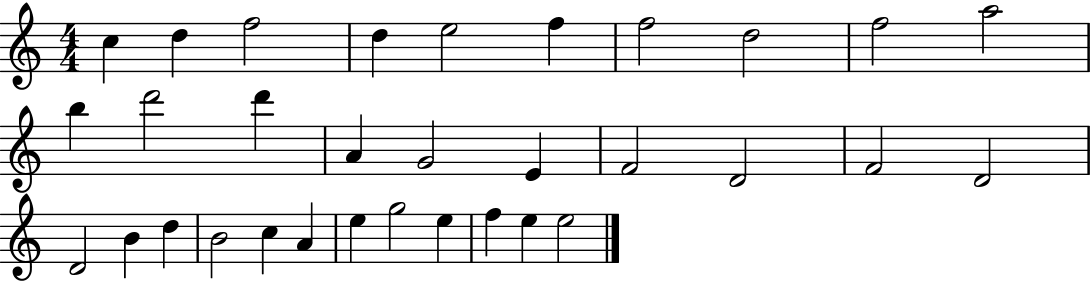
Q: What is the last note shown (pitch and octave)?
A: E5